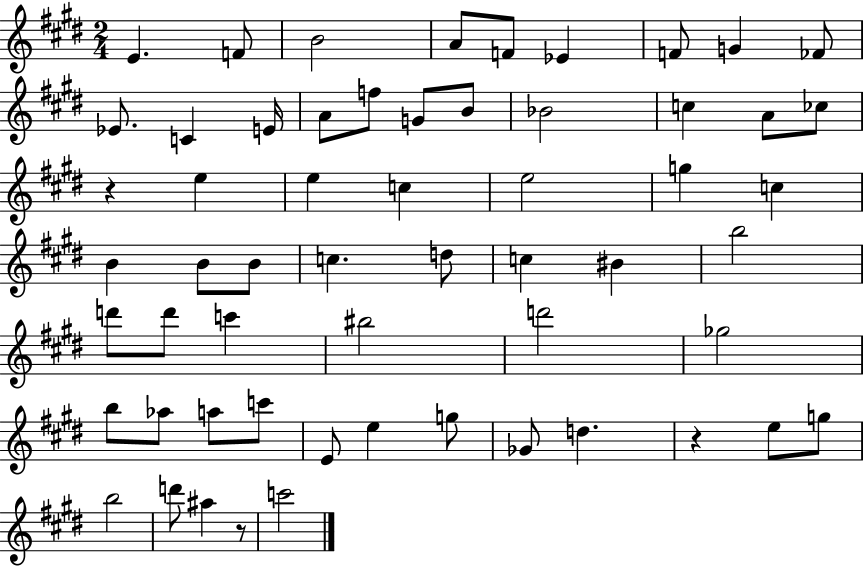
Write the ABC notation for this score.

X:1
T:
M:2/4
L:1/8
K:E
E3 =F | B4 | A =F _E2 | =F =G2 _F |
_E3/2 =C2 =E/2 | A =f =G B | _B4 | =c2 A _c |
z2 e2 | e2 =c2 | e4 | =g2 =c2 |
B2 B B | =c3 =d | =c2 ^B2 | b4 |
=d' =d' =c'2 | ^b4 | =d'4 | _g4 |
b _a =a =c' | E e2 =g | _G =d3 | z2 e =g |
b4 | =d' ^a2 z | =c'4 |]